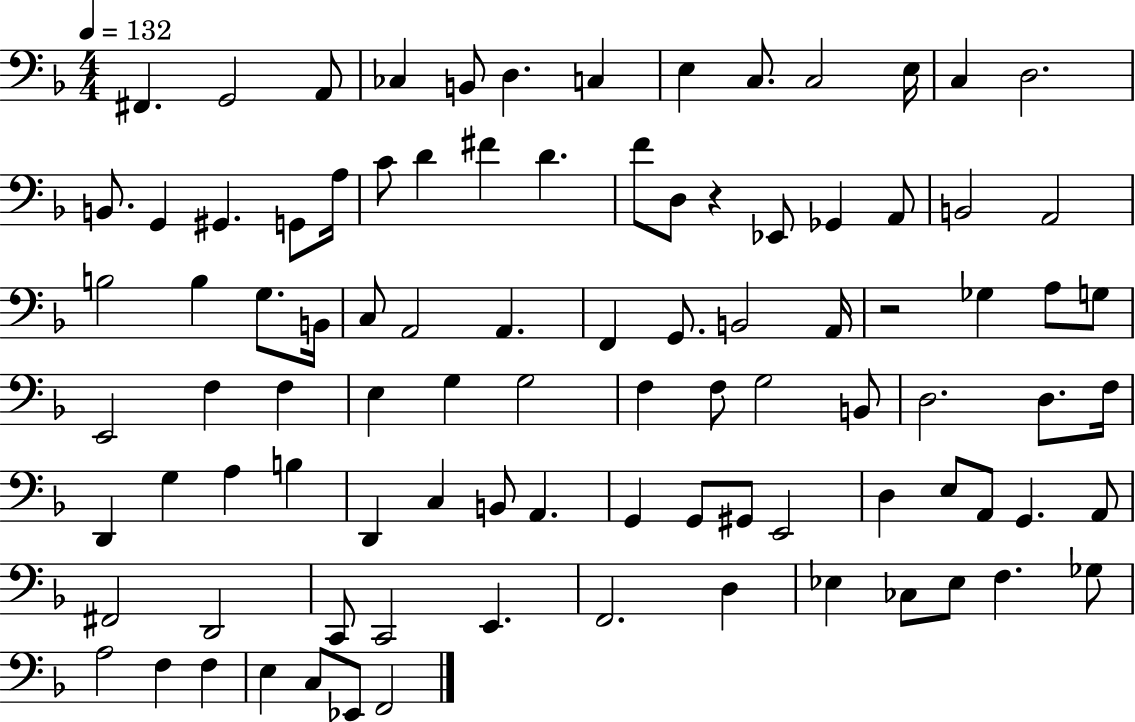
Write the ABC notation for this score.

X:1
T:
M:4/4
L:1/8
Q:1/4=132
K:F clef=bass
^F,,3 G,,4 A,, | _C,2 =B,, D,3 =C,2 | E,2 C,3/2 C,4 E,/2 | C,2 D,6 |
=B,,3/2 G,,2 ^G,,3 =G,, A,/2 | C D2 ^F2 D3 | F D, z2 _E,, _G,,2 A,, | =B,,4 A,,4 |
=B,4 =B,2 G,3/2 =B,,/2 | C, A,,4 A,,3 | F,,2 G,,3/2 =B,,4 A,,/2 | z4 _G,2 A, =G, |
E,,4 F,2 F,2 | E,2 G,2 G,4 | F,2 F, G,4 =B,, | D,6 D,3/2 F,/2 |
D,,2 G,2 A,2 =B,2 | D,,2 C,2 =B,, A,,3 | G,,2 G,, ^G,, E,,4 | D,2 E, A,, G,,3 A,, |
^F,,4 D,,4 | C,, C,,4 E,,3 | F,,6 D,2 | _E,2 _C, _E, F,3 _G, |
A,4 F,2 F,2 | E,2 C, _E,, F,,4 |]